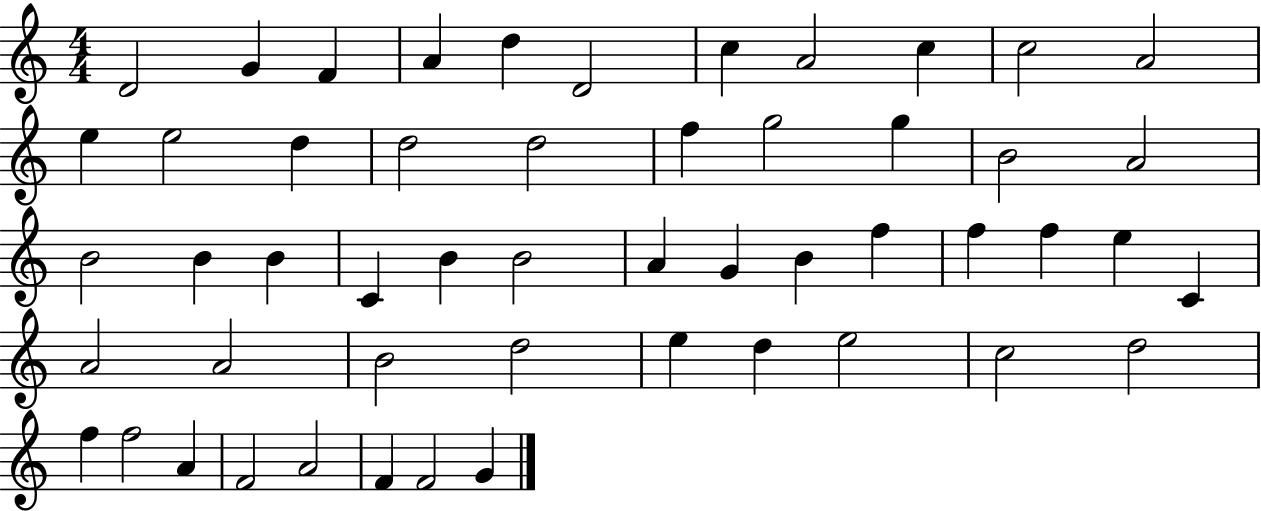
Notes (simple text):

D4/h G4/q F4/q A4/q D5/q D4/h C5/q A4/h C5/q C5/h A4/h E5/q E5/h D5/q D5/h D5/h F5/q G5/h G5/q B4/h A4/h B4/h B4/q B4/q C4/q B4/q B4/h A4/q G4/q B4/q F5/q F5/q F5/q E5/q C4/q A4/h A4/h B4/h D5/h E5/q D5/q E5/h C5/h D5/h F5/q F5/h A4/q F4/h A4/h F4/q F4/h G4/q